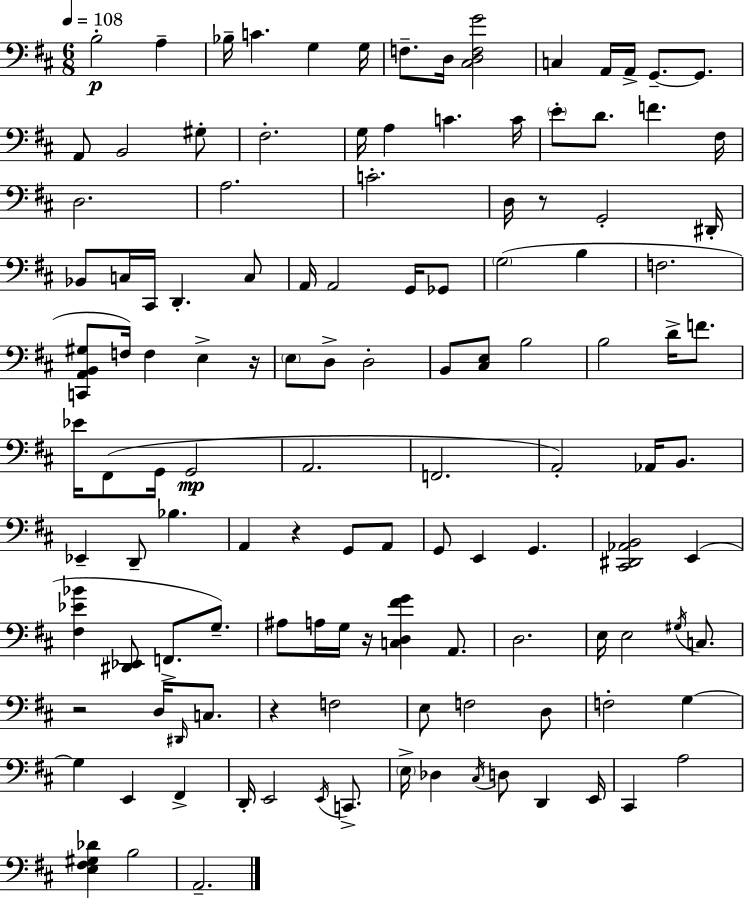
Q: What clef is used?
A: bass